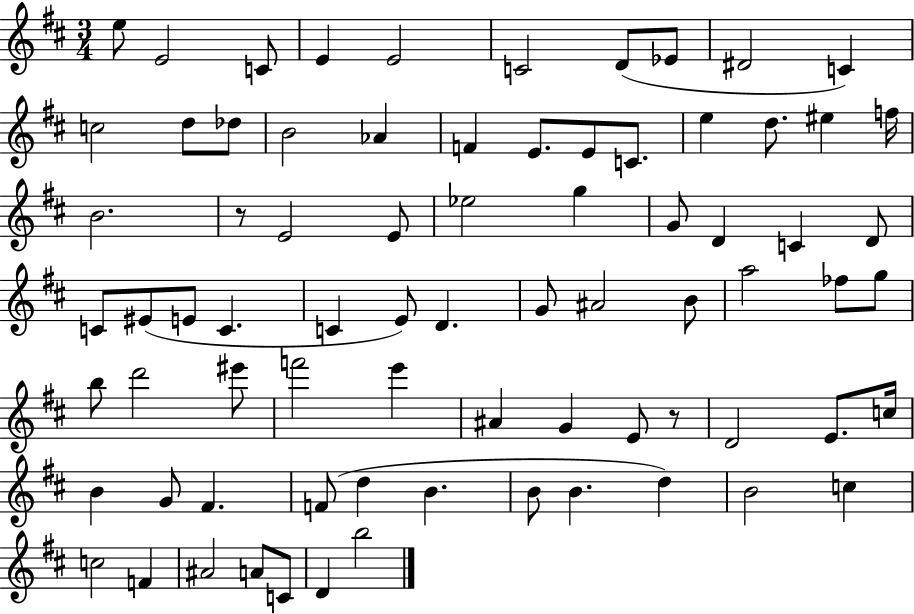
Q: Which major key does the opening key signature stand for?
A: D major